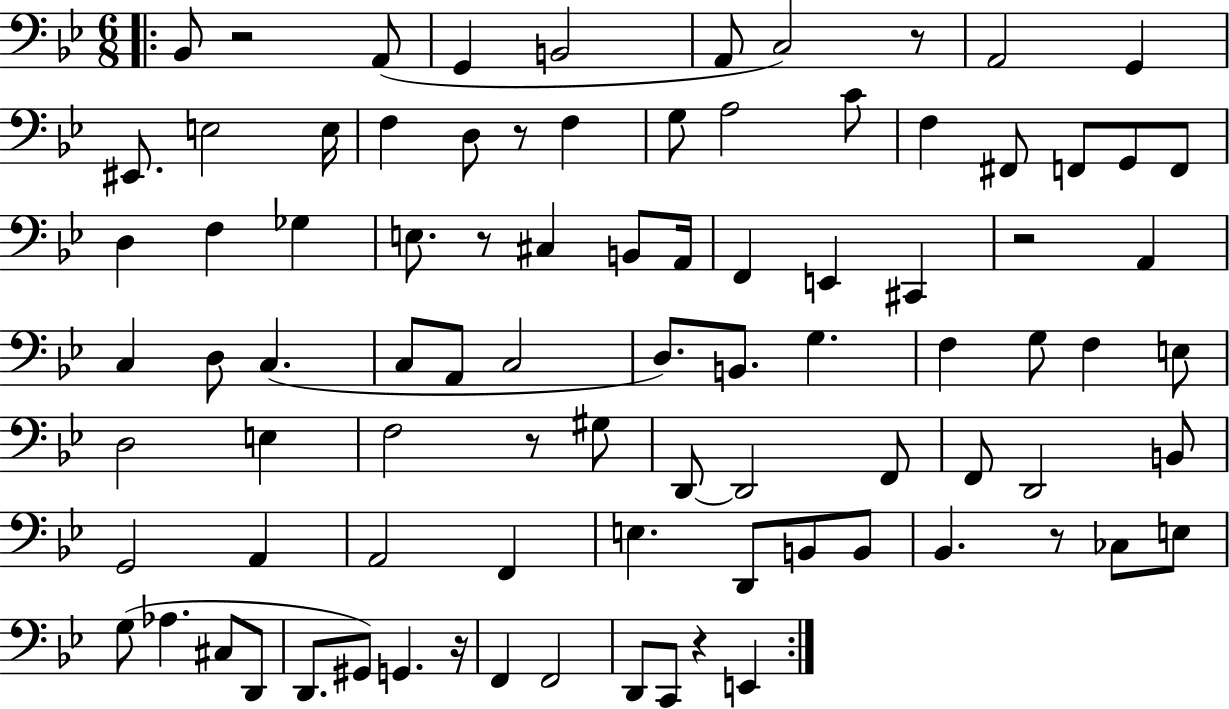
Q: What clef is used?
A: bass